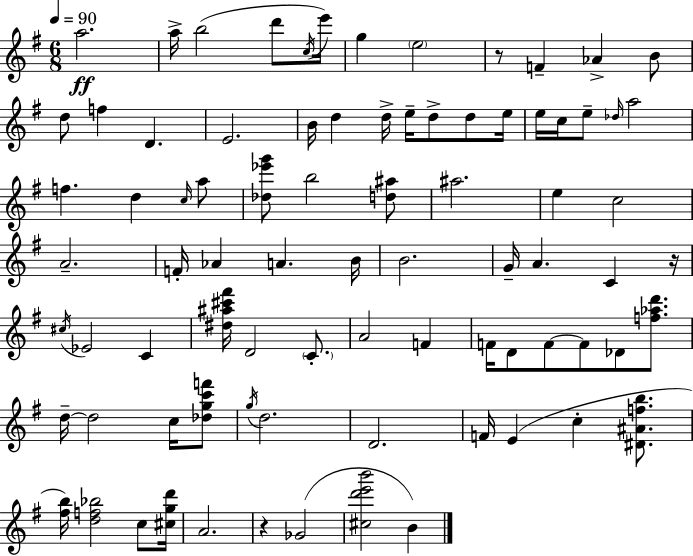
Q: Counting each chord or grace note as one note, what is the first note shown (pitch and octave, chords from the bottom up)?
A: A5